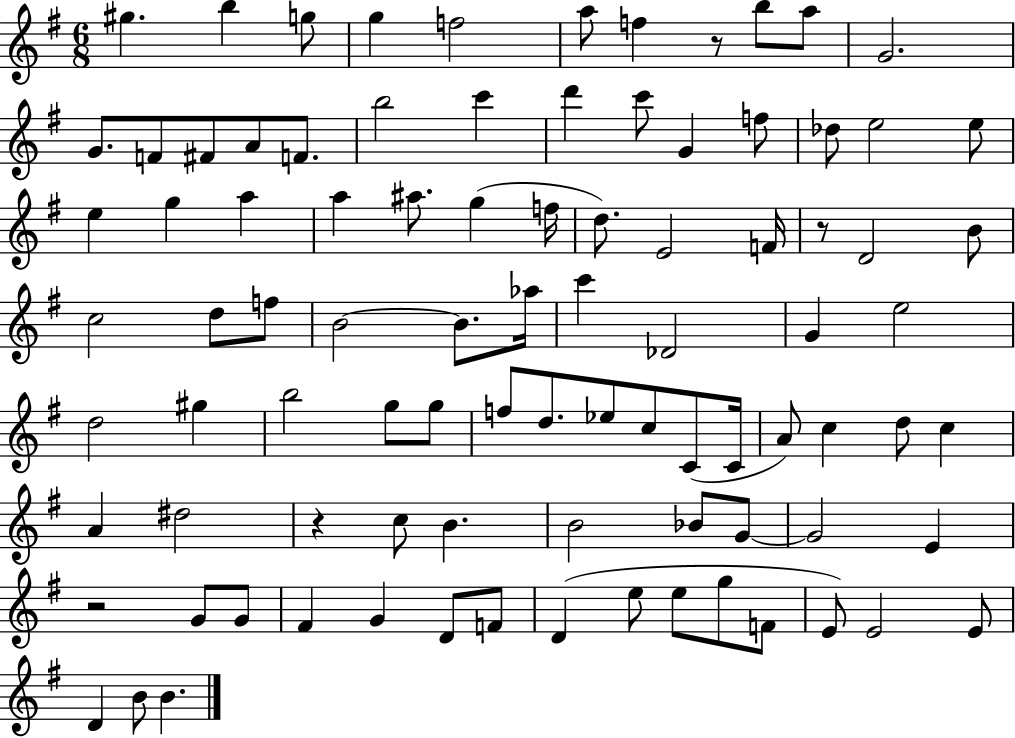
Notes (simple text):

G#5/q. B5/q G5/e G5/q F5/h A5/e F5/q R/e B5/e A5/e G4/h. G4/e. F4/e F#4/e A4/e F4/e. B5/h C6/q D6/q C6/e G4/q F5/e Db5/e E5/h E5/e E5/q G5/q A5/q A5/q A#5/e. G5/q F5/s D5/e. E4/h F4/s R/e D4/h B4/e C5/h D5/e F5/e B4/h B4/e. Ab5/s C6/q Db4/h G4/q E5/h D5/h G#5/q B5/h G5/e G5/e F5/e D5/e. Eb5/e C5/e C4/e C4/s A4/e C5/q D5/e C5/q A4/q D#5/h R/q C5/e B4/q. B4/h Bb4/e G4/e G4/h E4/q R/h G4/e G4/e F#4/q G4/q D4/e F4/e D4/q E5/e E5/e G5/e F4/e E4/e E4/h E4/e D4/q B4/e B4/q.